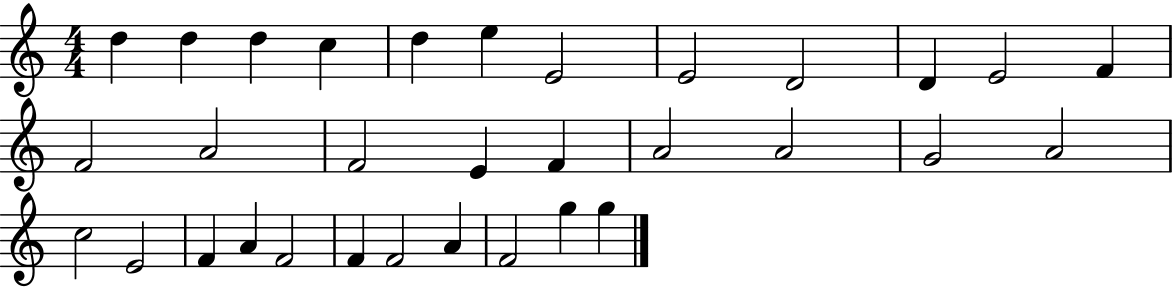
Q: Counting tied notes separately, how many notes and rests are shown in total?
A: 32